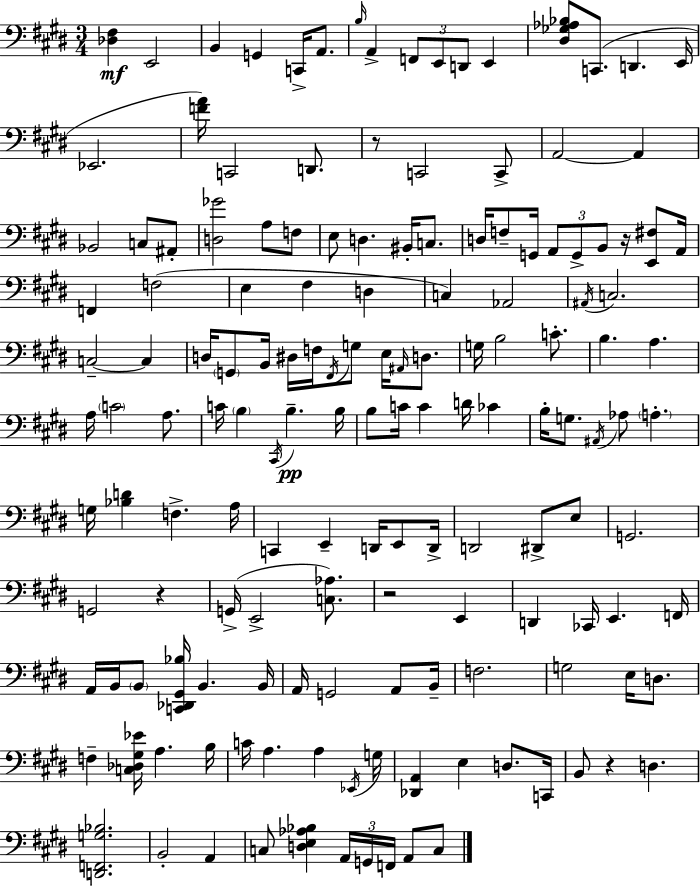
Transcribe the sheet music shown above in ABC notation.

X:1
T:
M:3/4
L:1/8
K:E clef=bass
!mf![_D,F,]2 E,,4 | B,,2 =G,,2 !accent!=C,,/2 A,,3/2 | {B,/2} !accent!A,,2 (3=F,, E,, =D,, E,,2 | [D,_G,_A,_B,] (=C,,3/2 =D,,3 E,,/2 |
_E,,6 | [=FA]/2) =C,,4 =D,,3/2 | z =C,,4 !accent!=C,, | A,,4- A,,2 |
_B,,4 =C, .^A,, | [=D,_G]4 A, =F, | E, =D,3 .^B,,/2 =C,3/2 | =D,/2 !tenuto!=F, =G,,/2 (3A,, !accent!=G,, B,, z/2 [E,,^F,] A,,/2 |
=F,,2 (=F,4 | E,2 F,2 =D,2 | =C,2) _A,,4 | {/^A,,/2} =C,6 |
!tenuto!=C,4- =C,2 | =D,/2 =G,, B,,/2 ^D,/2 =F,/2 {/^F,,/2} =G, E,/2 {^A,,/2} =D,3/2 | =G,/2 B,4 .=C3/2 | B,3 A,3 |
A,/2 =C4 A,3/2 | =C/2 B,2 {/^C,,/2} !pp!!tenuto!B,3 B,/2 | B, =C/2 =C2 =D/2 _C2 | .B,/2 =G,3/2 {/^A,,/2} _A, .=A,3 |
=G,/2 [_B,=D]2 !accent!=F,3 A,/2 | =C,,2 !tenuto!E,,2 =D,,/2 E,, !accent!=D,,/2 | =D,,4 !accent!^D,, E, | =G,,6 |
=G,,4 z2 | (!accent!=G,,/2 !accent!E,,4 [=C,_A,]3/2) | z4 E,,2 | =D,,2 _C,,/2 E,,3 =F,,/2 |
A,,/2 B,,/2 B,, [=C,,_D,,G,,_B,]/2 =B,,3 =B,,/2 | A,,/2 =G,,4 A,, !tenuto!B,,/2 | =F,6 | =G,4 E,/2 =D,3/2 |
!tenuto!=F,2 [=C,_D,G,_E]/2 A,3 B,/2 | =C/2 A,3 A,2 {/_E,,/2} =G,/2 | [_D,,A,,]2 E,2 =D,3/2 =C,,/2 | B,, z2 =D,3 |
[=D,,=F,,=G,_B,]6 | .B,,4 A,,2 | =C, [=D,E,_A,_B,]2 (3=A,,/2 =G,,/2 =F,,/2 =A,, =C, |]